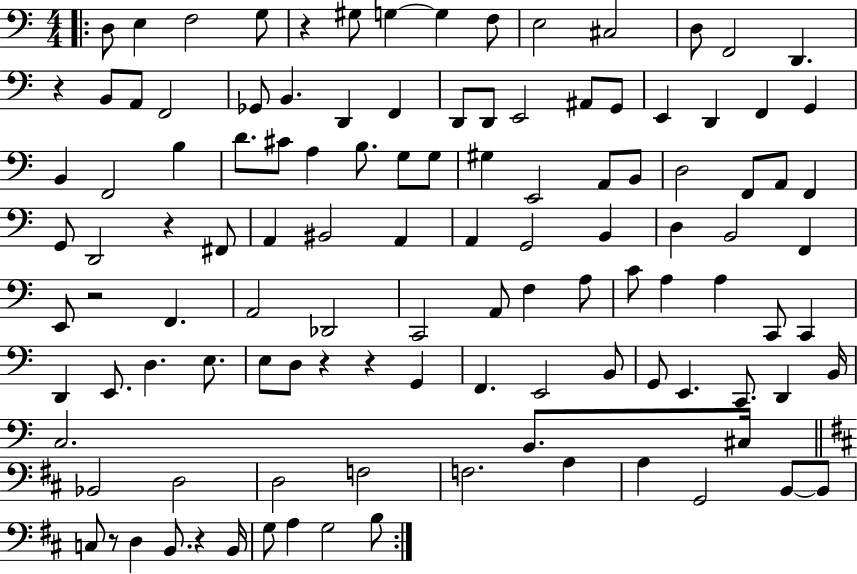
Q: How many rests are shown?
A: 8